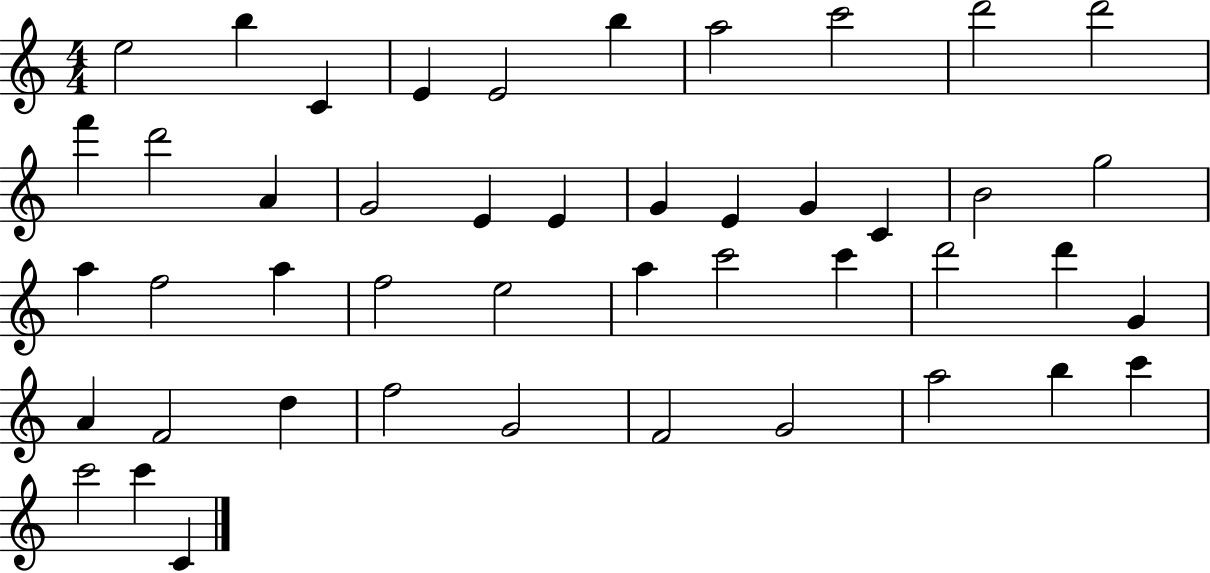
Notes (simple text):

E5/h B5/q C4/q E4/q E4/h B5/q A5/h C6/h D6/h D6/h F6/q D6/h A4/q G4/h E4/q E4/q G4/q E4/q G4/q C4/q B4/h G5/h A5/q F5/h A5/q F5/h E5/h A5/q C6/h C6/q D6/h D6/q G4/q A4/q F4/h D5/q F5/h G4/h F4/h G4/h A5/h B5/q C6/q C6/h C6/q C4/q